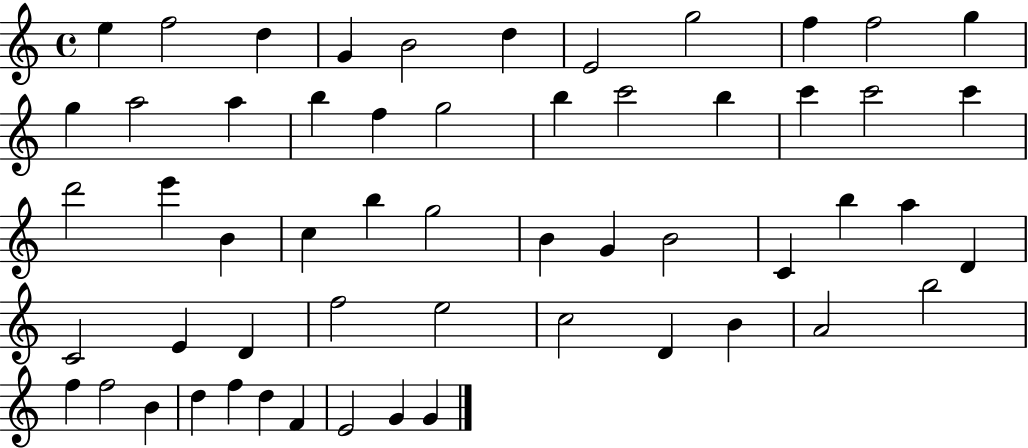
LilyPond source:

{
  \clef treble
  \time 4/4
  \defaultTimeSignature
  \key c \major
  e''4 f''2 d''4 | g'4 b'2 d''4 | e'2 g''2 | f''4 f''2 g''4 | \break g''4 a''2 a''4 | b''4 f''4 g''2 | b''4 c'''2 b''4 | c'''4 c'''2 c'''4 | \break d'''2 e'''4 b'4 | c''4 b''4 g''2 | b'4 g'4 b'2 | c'4 b''4 a''4 d'4 | \break c'2 e'4 d'4 | f''2 e''2 | c''2 d'4 b'4 | a'2 b''2 | \break f''4 f''2 b'4 | d''4 f''4 d''4 f'4 | e'2 g'4 g'4 | \bar "|."
}